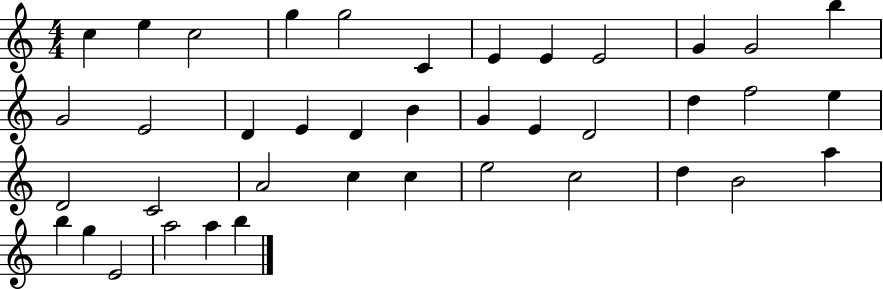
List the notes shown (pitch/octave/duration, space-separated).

C5/q E5/q C5/h G5/q G5/h C4/q E4/q E4/q E4/h G4/q G4/h B5/q G4/h E4/h D4/q E4/q D4/q B4/q G4/q E4/q D4/h D5/q F5/h E5/q D4/h C4/h A4/h C5/q C5/q E5/h C5/h D5/q B4/h A5/q B5/q G5/q E4/h A5/h A5/q B5/q